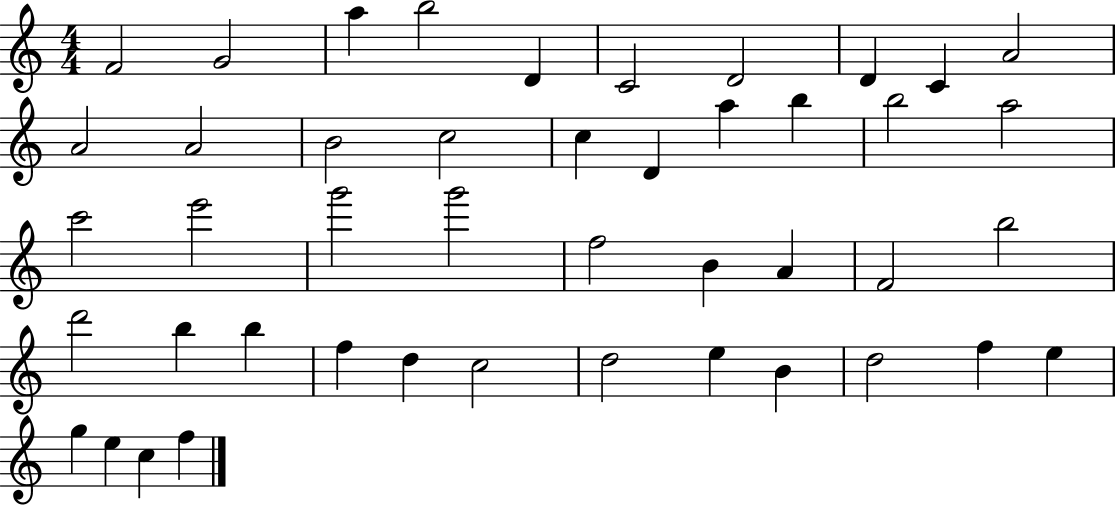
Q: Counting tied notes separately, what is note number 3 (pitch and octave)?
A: A5